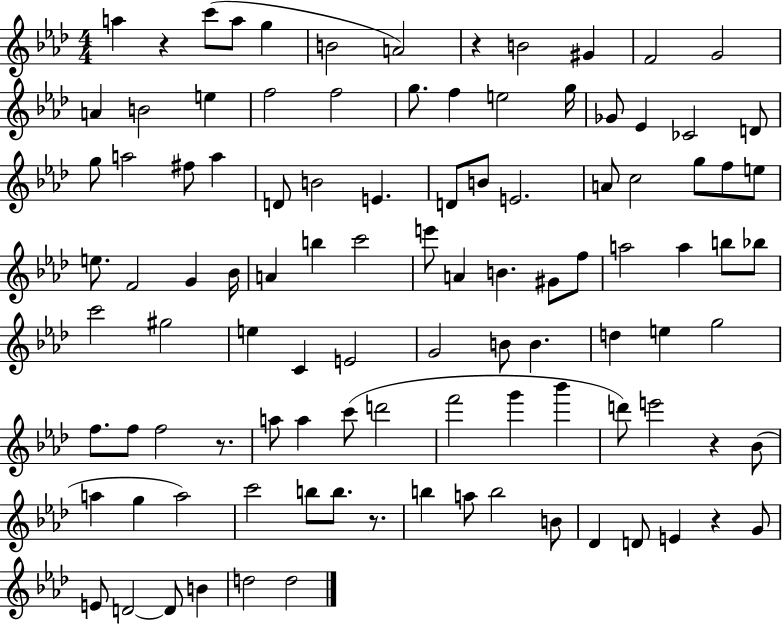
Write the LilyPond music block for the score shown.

{
  \clef treble
  \numericTimeSignature
  \time 4/4
  \key aes \major
  a''4 r4 c'''8( a''8 g''4 | b'2 a'2) | r4 b'2 gis'4 | f'2 g'2 | \break a'4 b'2 e''4 | f''2 f''2 | g''8. f''4 e''2 g''16 | ges'8 ees'4 ces'2 d'8 | \break g''8 a''2 fis''8 a''4 | d'8 b'2 e'4. | d'8 b'8 e'2. | a'8 c''2 g''8 f''8 e''8 | \break e''8. f'2 g'4 bes'16 | a'4 b''4 c'''2 | e'''8 a'4 b'4. gis'8 f''8 | a''2 a''4 b''8 bes''8 | \break c'''2 gis''2 | e''4 c'4 e'2 | g'2 b'8 b'4. | d''4 e''4 g''2 | \break f''8. f''8 f''2 r8. | a''8 a''4 c'''8( d'''2 | f'''2 g'''4 bes'''4 | d'''8) e'''2 r4 bes'8( | \break a''4 g''4 a''2) | c'''2 b''8 b''8. r8. | b''4 a''8 b''2 b'8 | des'4 d'8 e'4 r4 g'8 | \break e'8 d'2~ d'8 b'4 | d''2 d''2 | \bar "|."
}